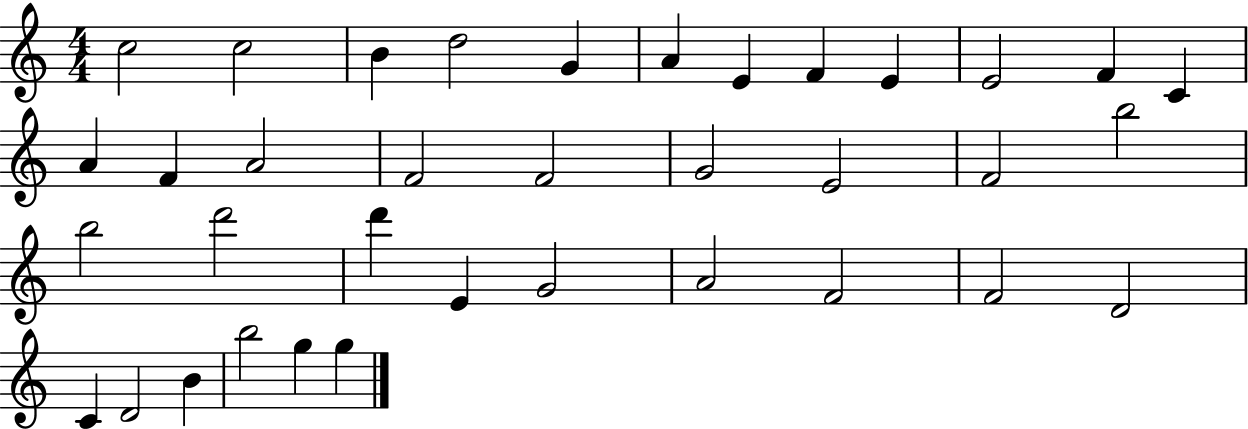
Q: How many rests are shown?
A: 0